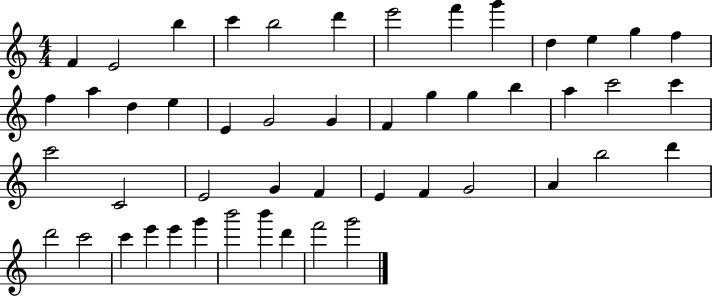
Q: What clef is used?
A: treble